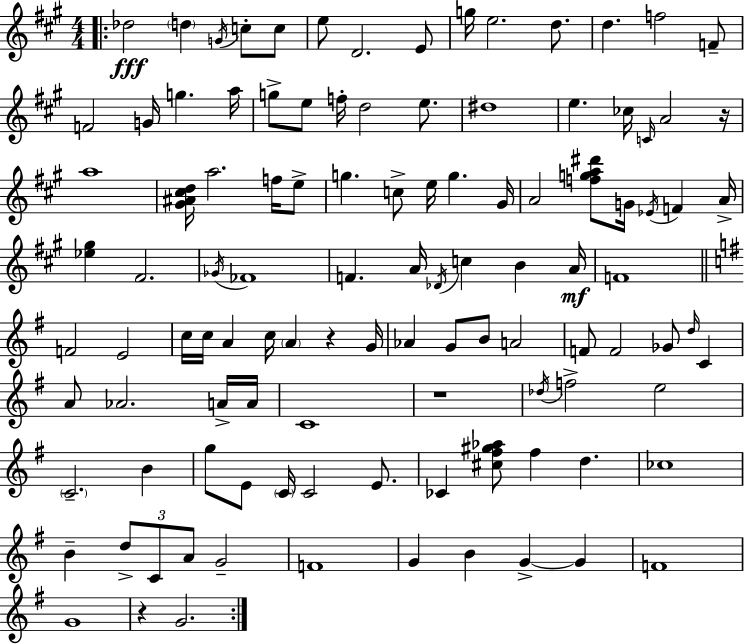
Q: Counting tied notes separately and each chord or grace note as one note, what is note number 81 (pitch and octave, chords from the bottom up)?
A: C4